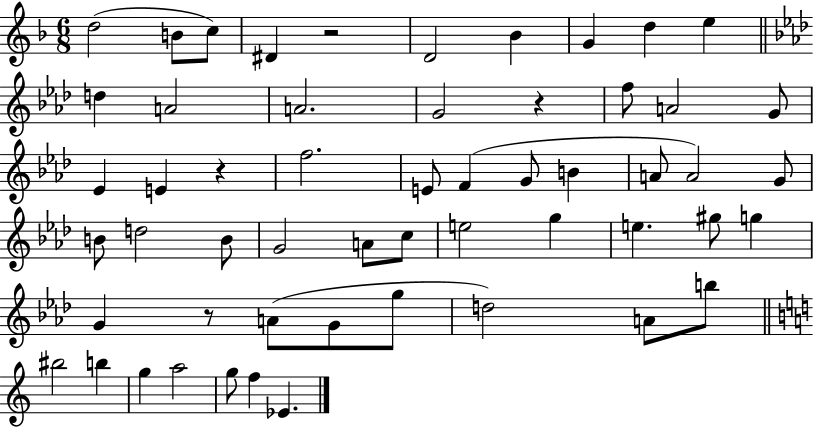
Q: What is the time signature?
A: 6/8